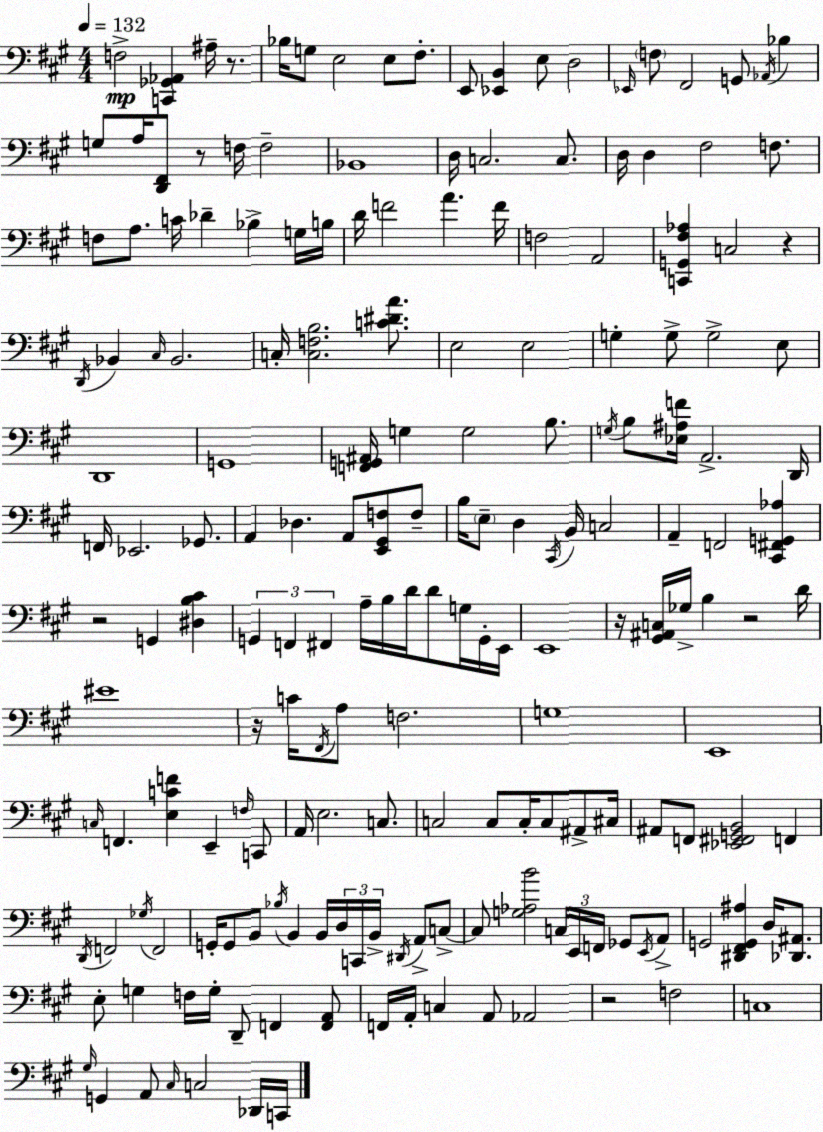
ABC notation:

X:1
T:
M:4/4
L:1/8
Q:1/4=132
K:A clef=bass
!mp!!accent!=F,4 [=C,,_G,,_A,,]2 !tenuto!^A,/2 z3/2 | _B,/2 =G, E,4 E, .F,3/2 | E,, [_E,,B,,]2 =E, D,4 | {_E,,/2} =F, ^F,,4 =G,, {/_A,,/2} _B,2 |
=G, A,/2 [D,,F,,] z =F,/2 !tenuto!=F,4 | _B,,8 | D,/2 =C,6 =C,3/2 | D,/2 D,2 F,4 =F,3/2 |
=F, A,3/2 =C/2 !tenuto!_D2 !accent!_B,2 =G,/2 =B,/2 | D/2 =F4 A3 =F/2 | =F,4 A,,4 | [=C,,=G,,F,_A,]2 =C,4 z2 |
{/D,,/2} _B,,2 {C,/2} _B,,6 | .=C,/2 [=C,=F,B,]6 [=C^DA]3/2 | E,4 E,4 | .=G,2 !accent!=G, !accent!=G,4 E, |
D,,8 | =G,,8 | [=F,,=G,,^A,,]/2 =G,2 =G,4 B,3/2 | {/=G,/2} B, [_E,^A,=F]/2 !accent!=A,,6 D,,/2 |
=F,,/2 _E,,6 _G,,3/2 | A,,2 _D,3 A,, [E,,G,,=F,] !tenuto!=F, | B,/2 !tenuto!E, D,2 {/C,,/2} B,,/2 =C,4 | !tenuto!A,,2 =F,,4 [C,,^F,,=G,,_A,]2 |
z4 =G,,2 [^D,B,C]2 | (3=G,,2 =F,,2 ^F,,2 !tenuto!A,/2 B,/2 D/2 D =G,/2 .=G,,/2 E,,/2 | E,,8 | z/2 [G,,^A,,=C,]/2 !accent!_G,/2 B,2 z4 D/2 |
^E8 | z/2 =C/2 {/F,,/2} A, =F,6 | =G,8 | E,,8 |
{=C,/2} =F,,3 [E,=C=F]2 !tenuto!E,,2 {=F,/2} =C,, | A,,/2 E,6 =C,3/2 | =C,4 =C, .=C,/2 =C, !accent!^A,, ^C,/2 | ^A,, =F,, [_E,,^F,,=G,,B,,]4 =F,,2 |
{/D,,/2} =F,,4 {/_G,/2} =F,,4 | .=G,,/2 =G,, B,, {/_B,/2} =B,,2 =B,,/2 (3D,/2 =C,,/2 !accent!=B,,/2 {/^D,,/2} !accent!A,, !accent!=C,- | =C, [=G,_A,B]4 (3=C,/2 E,,/2 =F,,/2 _G,, {/E,,/2} !accent!=A,, | =G,,4 [^D,,F,,=G,,^A,]2 =D,/2 [_D,,^A,,]3/2 |
.E, =G,2 =F,/2 .=G,/2 !tenuto!D,, =F,,2 [=F,,A,,] | =F,,/2 .A,,/2 =C,2 A,, _A,,4 | z4 =F,4 | =C,8 |
{G,/2} =G,,2 A,, {C,/2} =C,4 _D,,/2 =C,,/2 |]